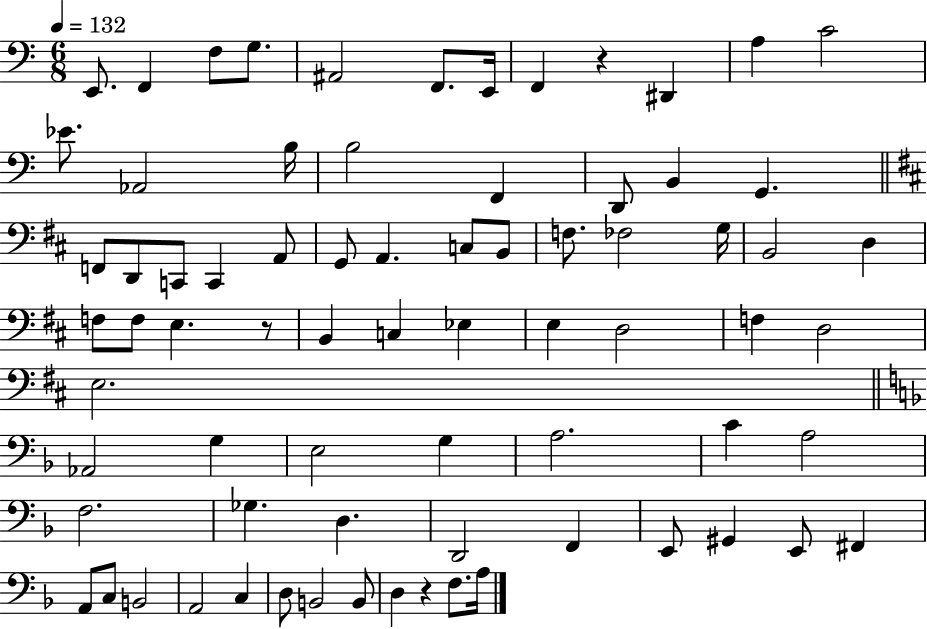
X:1
T:
M:6/8
L:1/8
Q:1/4=132
K:C clef=bass
E,,3/2 F,,2 F, G,3/2 | ^A,,4 F,,3/2 E,,/2 | F,,2 z2 ^D,,2 | A,2 C4 |
_E3/2 _A,,4 B,/2 | B,4 F,,2 | D,, B,,2 G,,3 ||
K:D clef=bass
=F,, D,, =C,, =C,,2 A,, | G,, A,,3 =C, B,, | =F,3/2 _F,4 G,/2 | B,,4 D,2 |
=F, =F, E,3 z | B,,2 =C,2 _E,2 | E,2 D,4 | =F,2 D,4 |
E,6 ||
K:F clef=bass
_A,,4 G,2 | E,4 G,2 | A,6 | C2 A,4 |
F,6 | _G,3 D,3 | D,,4 F,,2 | E,, ^G,,2 E,, ^F,,2 |
A,, C, =B,,4 | A,,4 C,2 | D, =B,,4 =B,, | D,2 z2 F,3/2 A,/2 |]